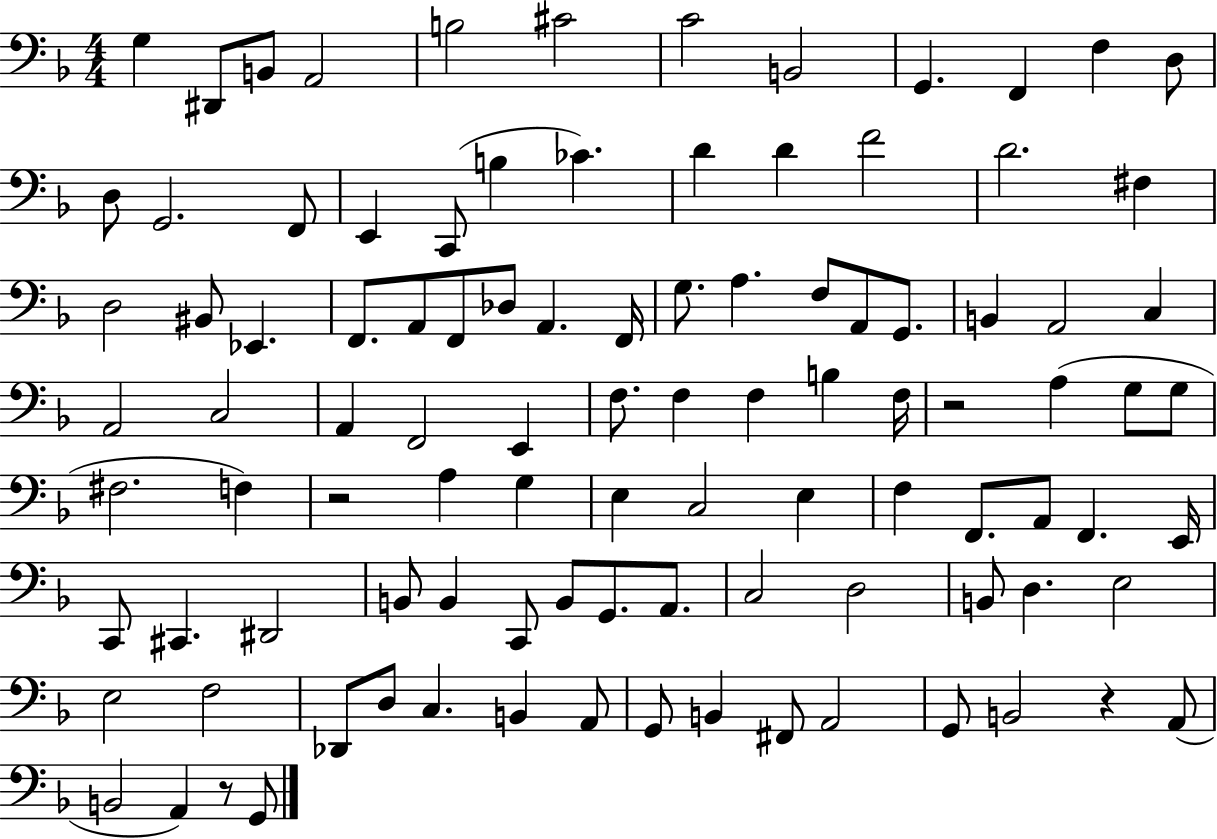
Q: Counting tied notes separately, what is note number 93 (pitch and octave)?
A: B2